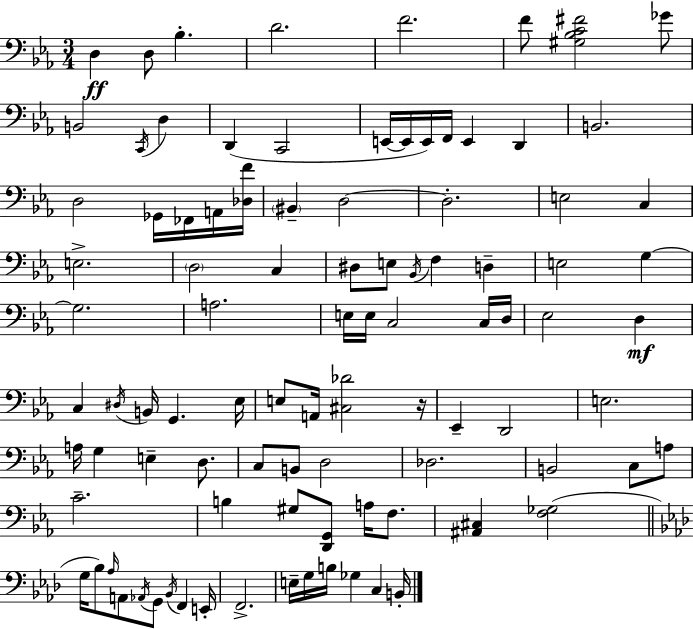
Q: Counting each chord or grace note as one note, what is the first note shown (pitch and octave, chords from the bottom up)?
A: D3